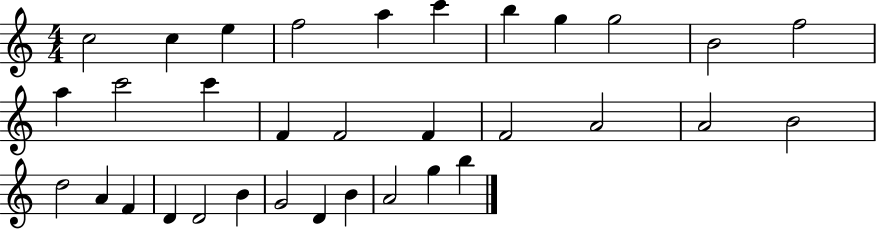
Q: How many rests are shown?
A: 0